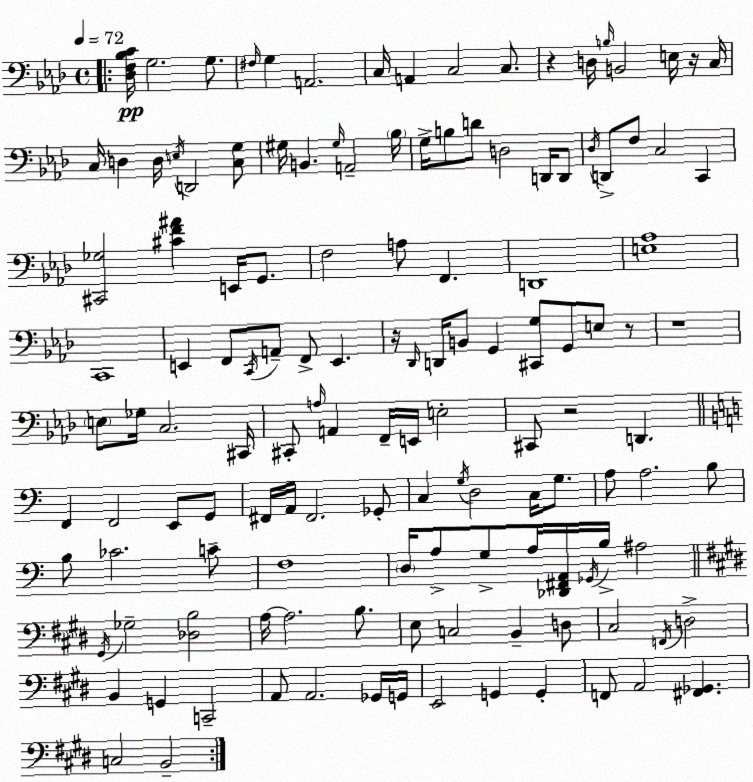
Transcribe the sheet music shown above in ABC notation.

X:1
T:
M:C
L:1/8
Q:1/4=72
K:Fm clef=bass
|: !pp![D,F,B,C]/2 G,6 G,3/2 | {^F,/2} G,2 =A,,6 | C,/2 =A,,2 C,4 C,3/2 | z2 =D,/2 {=B,/2} =B,,4 =E,/2 z/2 C,/2 |
C,/2 =D,2 =D,/2 {/=E,/2} =D,,4 [C,G,] | ^G,/2 =B,,3 {^G,/2} !tenuto!=A,,4 _B,/2 | !accent!G,/2 =B, =D =D,4 =D,,/2 =D,, | {/D,/2} !accent!=D,, F, C,4 C,,2 |
[^C,,_G,]4 [^CF^A]2 =E,,/2 =G,,3/2 | F,4 =A, F,,3 | =D,,8 | [=E,A,]8 |
C,,8 | =E,,2 F,, {/C,,/2} !tenuto!=A,, !accent!F,, =E,,3 | z/2 {D,,/2} =D,,/2 =B,, G,,2 [^C,,G,] G,, =E, z | z8 |
=E, _G,/2 C,6 ^C,,/2 | .^C,, {=A,/2} =A,,2 !tenuto!F,,/2 =E,,/2 .=E,4 | ^C,, z4 =D,,3 ||
K:Am clef=bass
F,,2 F,,4 E,, G,, | ^F,,/2 A,,/2 ^F,,6 ._G,, | C,2 {/G,/2} D,4 C,/2 G,3/2 | A, A,6 B, |
B, _C6 !tenuto!=C | F,8 | D,/2 !accent!A, !accent!G, A,/2 [_D,,^F,,A,,]/2 {/_G,,/2} !accent!B,/2 ^A,4 ||
K:E clef=bass
{/G,,/2} !tenuto!_G,4 [_D,B,]4 | A,/2- A,6 B,3/2 | E, =C,4 !tenuto!B,,2 =D, | C,4 {/=F,,/2} !accent!=D,4 |
B,,2 =G,,2 !tenuto!=C,,4 | A,, A,,6 _G,,/2 =G,,/2 | E,,4 =G,,2 .=G,,2 | =F,, A,,4 [^F,,_G,,]3 |
=C,4 !tenuto!B,,4 :|